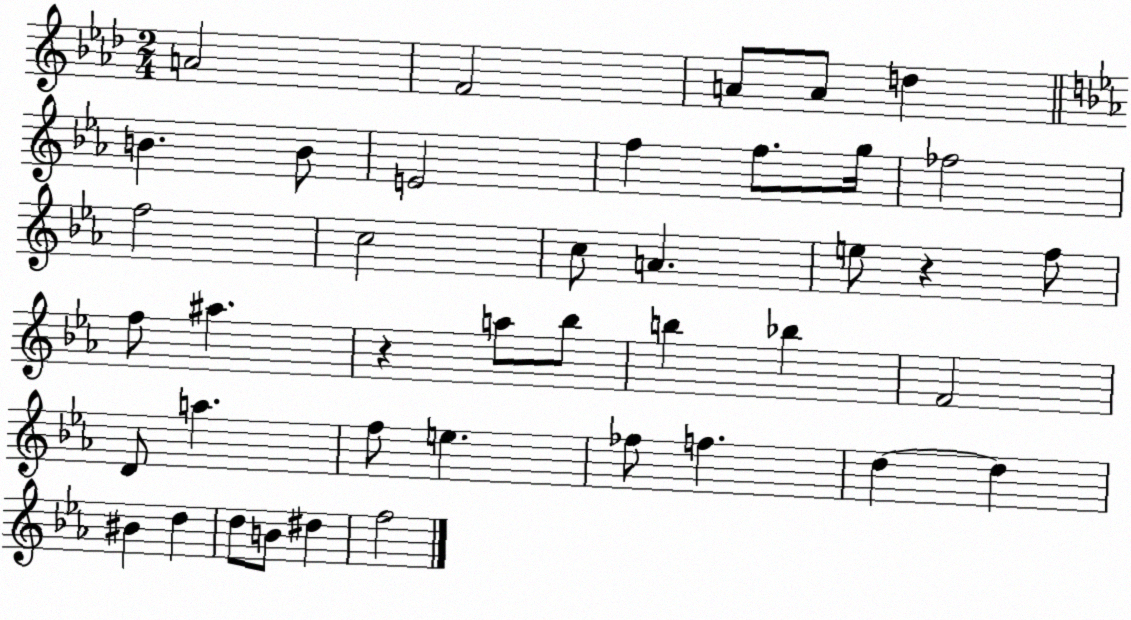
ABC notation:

X:1
T:
M:2/4
L:1/8
K:Ab
=A4 | F4 | =A =A =d2 ||
K:Eb
=B3 =B | =E4 | f2 f3/2 g/2 | _f4 |
f4 | c4 | c =A3 | =e z2 f |
f ^a3 | z2 =a b | =b2 _b2 | F4 |
D =a3 | f =e3 | _f =f3 | d2- d2 |
^B2 d2 | d =B ^d2 | f4 |]